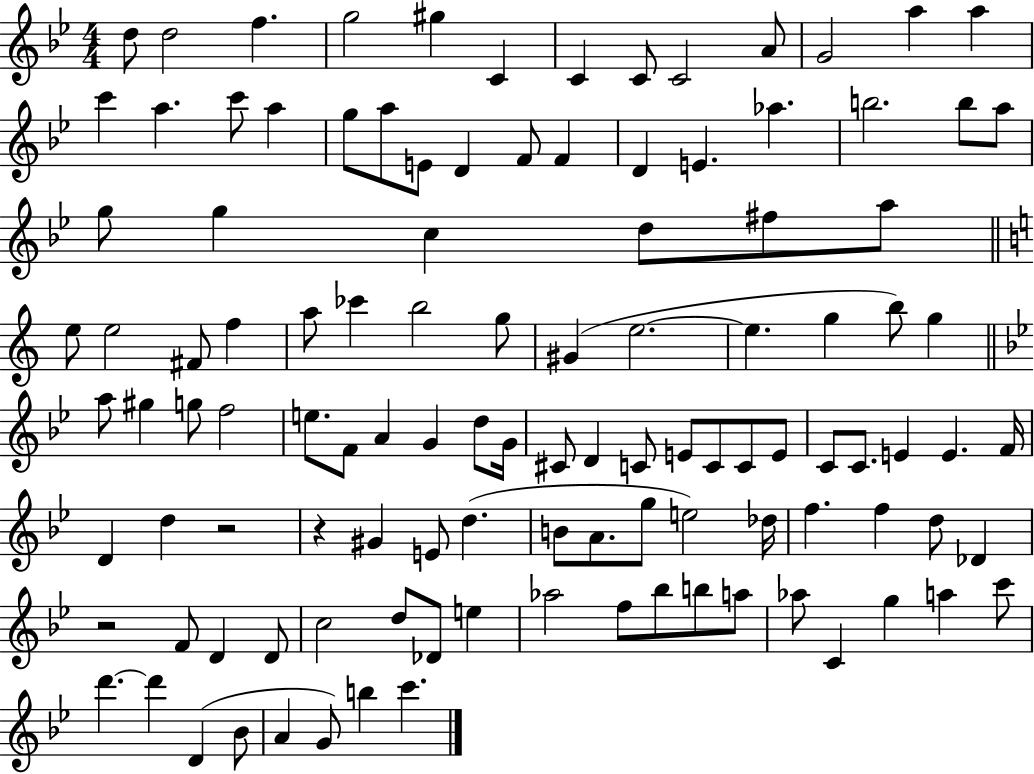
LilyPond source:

{
  \clef treble
  \numericTimeSignature
  \time 4/4
  \key bes \major
  d''8 d''2 f''4. | g''2 gis''4 c'4 | c'4 c'8 c'2 a'8 | g'2 a''4 a''4 | \break c'''4 a''4. c'''8 a''4 | g''8 a''8 e'8 d'4 f'8 f'4 | d'4 e'4. aes''4. | b''2. b''8 a''8 | \break g''8 g''4 c''4 d''8 fis''8 a''8 | \bar "||" \break \key c \major e''8 e''2 fis'8 f''4 | a''8 ces'''4 b''2 g''8 | gis'4( e''2.~ | e''4. g''4 b''8) g''4 | \break \bar "||" \break \key bes \major a''8 gis''4 g''8 f''2 | e''8. f'8 a'4 g'4 d''8 g'16 | cis'8 d'4 c'8 e'8 c'8 c'8 e'8 | c'8 c'8. e'4 e'4. f'16 | \break d'4 d''4 r2 | r4 gis'4 e'8 d''4.( | b'8 a'8. g''8 e''2) des''16 | f''4. f''4 d''8 des'4 | \break r2 f'8 d'4 d'8 | c''2 d''8 des'8 e''4 | aes''2 f''8 bes''8 b''8 a''8 | aes''8 c'4 g''4 a''4 c'''8 | \break d'''4.~ d'''4 d'4( bes'8 | a'4 g'8) b''4 c'''4. | \bar "|."
}